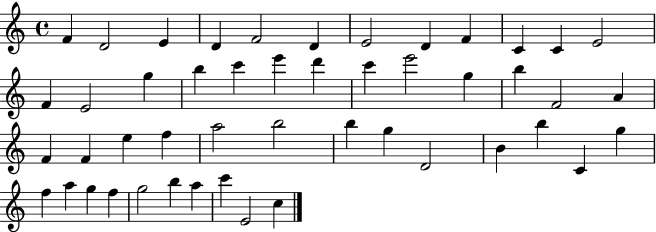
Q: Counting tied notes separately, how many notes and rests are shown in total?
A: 48